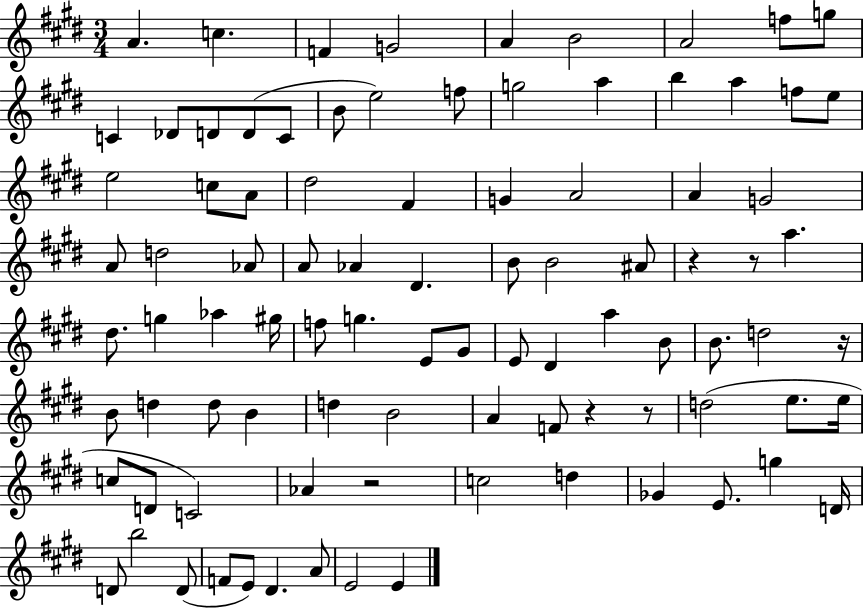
{
  \clef treble
  \numericTimeSignature
  \time 3/4
  \key e \major
  a'4. c''4. | f'4 g'2 | a'4 b'2 | a'2 f''8 g''8 | \break c'4 des'8 d'8 d'8( c'8 | b'8 e''2) f''8 | g''2 a''4 | b''4 a''4 f''8 e''8 | \break e''2 c''8 a'8 | dis''2 fis'4 | g'4 a'2 | a'4 g'2 | \break a'8 d''2 aes'8 | a'8 aes'4 dis'4. | b'8 b'2 ais'8 | r4 r8 a''4. | \break dis''8. g''4 aes''4 gis''16 | f''8 g''4. e'8 gis'8 | e'8 dis'4 a''4 b'8 | b'8. d''2 r16 | \break b'8 d''4 d''8 b'4 | d''4 b'2 | a'4 f'8 r4 r8 | d''2( e''8. e''16 | \break c''8 d'8 c'2) | aes'4 r2 | c''2 d''4 | ges'4 e'8. g''4 d'16 | \break d'8 b''2 d'8( | f'8 e'8) dis'4. a'8 | e'2 e'4 | \bar "|."
}